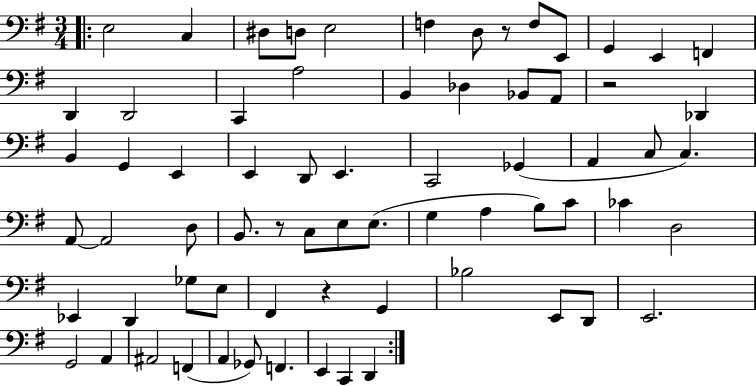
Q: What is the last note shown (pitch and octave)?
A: D2